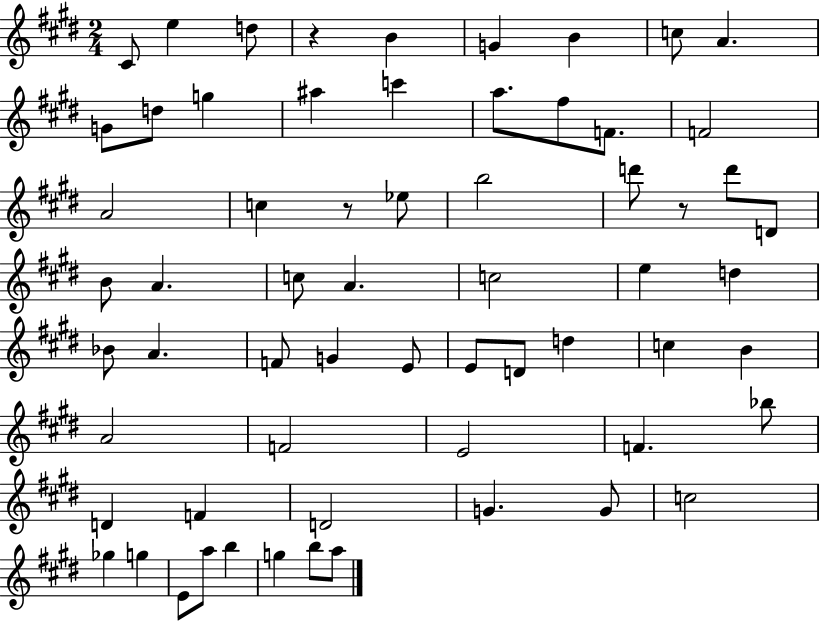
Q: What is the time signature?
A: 2/4